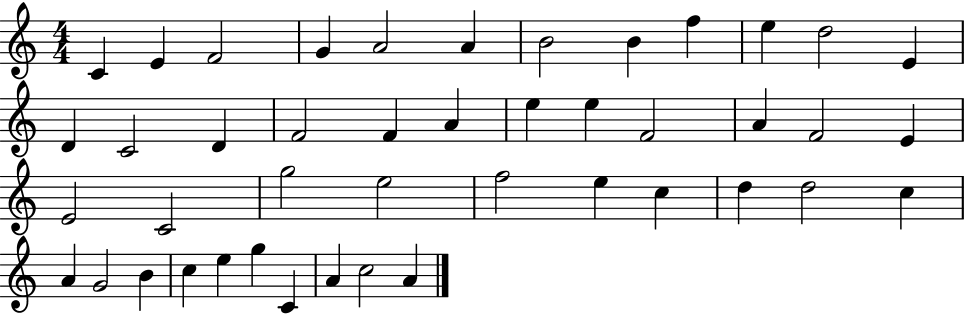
X:1
T:
M:4/4
L:1/8
K:C
C2 E2 F4 | G2 A4 A2 | B4 B2 f2 | e2 d4 E2 |
D2 C4 D2 | F4 F2 A2 | e2 e2 F4 | A2 F4 E2 |
E4 C4 | g4 e4 | f4 e2 c2 | d2 d4 c2 |
A2 G4 B2 | c2 e2 g2 C2 | A2 c4 A2 |]